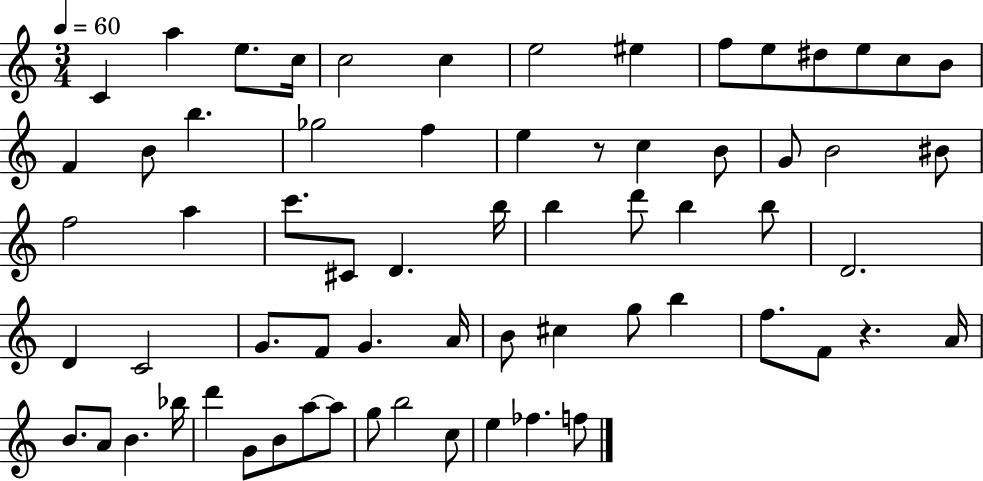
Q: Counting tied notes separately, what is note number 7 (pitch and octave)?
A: E5